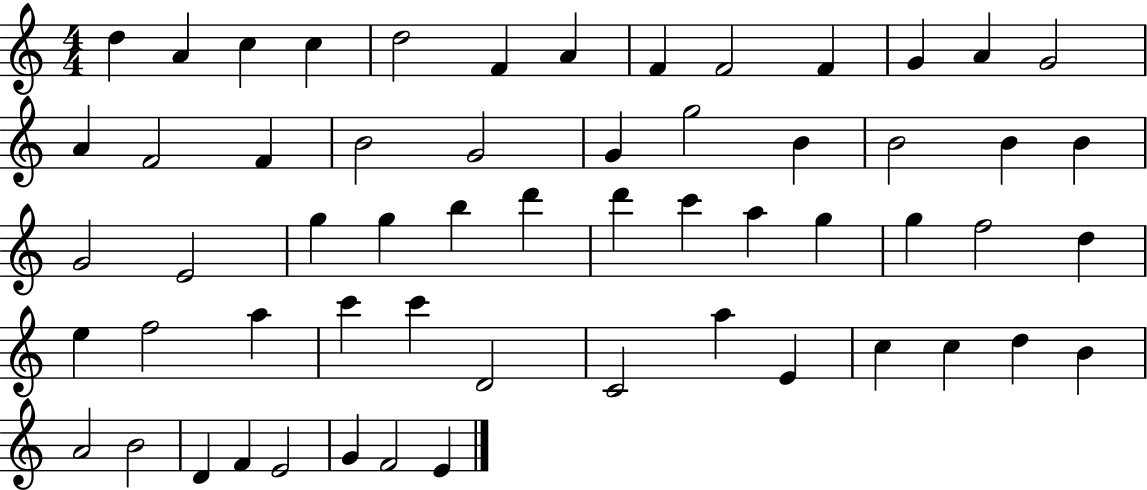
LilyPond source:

{
  \clef treble
  \numericTimeSignature
  \time 4/4
  \key c \major
  d''4 a'4 c''4 c''4 | d''2 f'4 a'4 | f'4 f'2 f'4 | g'4 a'4 g'2 | \break a'4 f'2 f'4 | b'2 g'2 | g'4 g''2 b'4 | b'2 b'4 b'4 | \break g'2 e'2 | g''4 g''4 b''4 d'''4 | d'''4 c'''4 a''4 g''4 | g''4 f''2 d''4 | \break e''4 f''2 a''4 | c'''4 c'''4 d'2 | c'2 a''4 e'4 | c''4 c''4 d''4 b'4 | \break a'2 b'2 | d'4 f'4 e'2 | g'4 f'2 e'4 | \bar "|."
}